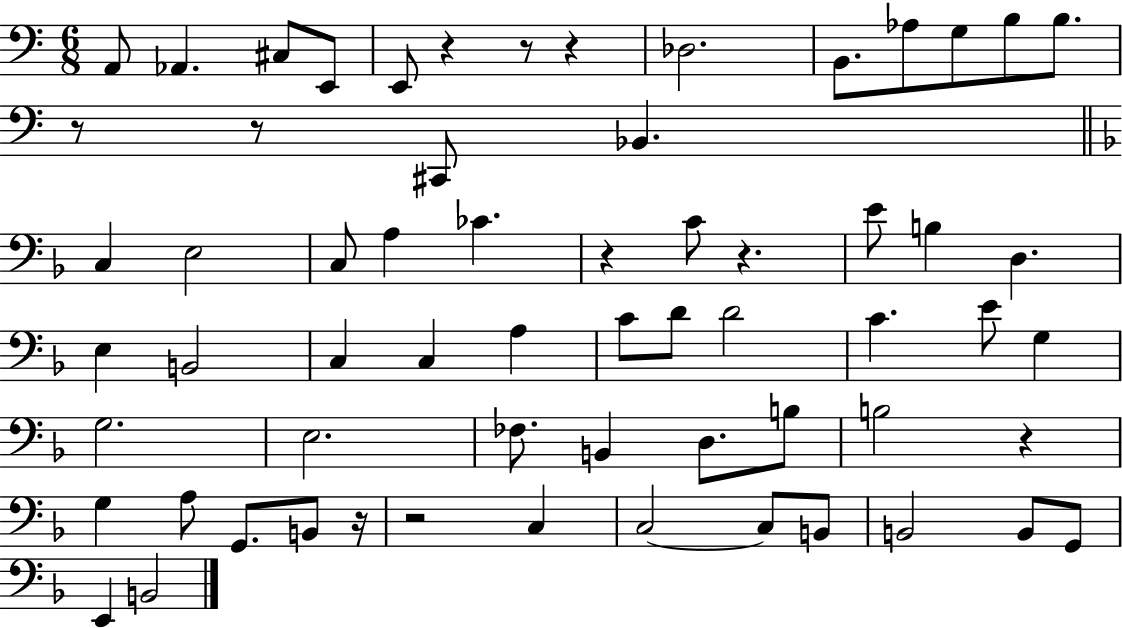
{
  \clef bass
  \numericTimeSignature
  \time 6/8
  \key c \major
  a,8 aes,4. cis8 e,8 | e,8 r4 r8 r4 | des2. | b,8. aes8 g8 b8 b8. | \break r8 r8 cis,8 bes,4. | \bar "||" \break \key f \major c4 e2 | c8 a4 ces'4. | r4 c'8 r4. | e'8 b4 d4. | \break e4 b,2 | c4 c4 a4 | c'8 d'8 d'2 | c'4. e'8 g4 | \break g2. | e2. | fes8. b,4 d8. b8 | b2 r4 | \break g4 a8 g,8. b,8 r16 | r2 c4 | c2~ c8 b,8 | b,2 b,8 g,8 | \break e,4 b,2 | \bar "|."
}